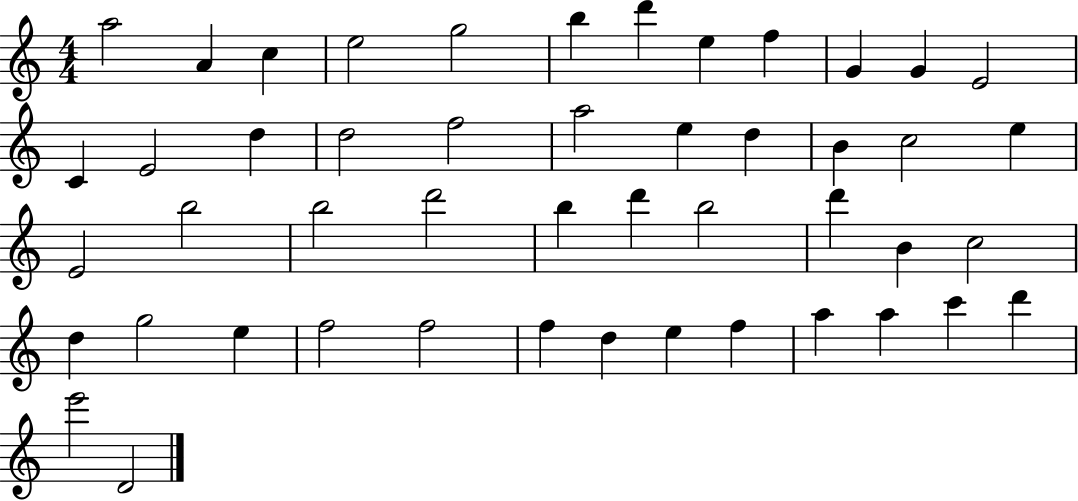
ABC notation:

X:1
T:
M:4/4
L:1/8
K:C
a4 A2 c2 | e4 g4 | b2 d'2 e2 f2 | G2 G2 E4 |
C2 E4 d2 | d4 f4 | a4 e2 d2 | B2 c4 e2 |
E4 b4 | b4 d'4 | b2 d'2 b4 | d'2 B2 c4 |
d2 g4 e2 | f4 f4 | f2 d2 e2 f2 | a2 a2 c'2 d'2 |
e'4 D4 |]